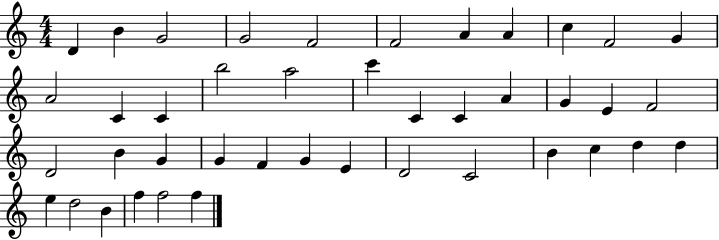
{
  \clef treble
  \numericTimeSignature
  \time 4/4
  \key c \major
  d'4 b'4 g'2 | g'2 f'2 | f'2 a'4 a'4 | c''4 f'2 g'4 | \break a'2 c'4 c'4 | b''2 a''2 | c'''4 c'4 c'4 a'4 | g'4 e'4 f'2 | \break d'2 b'4 g'4 | g'4 f'4 g'4 e'4 | d'2 c'2 | b'4 c''4 d''4 d''4 | \break e''4 d''2 b'4 | f''4 f''2 f''4 | \bar "|."
}